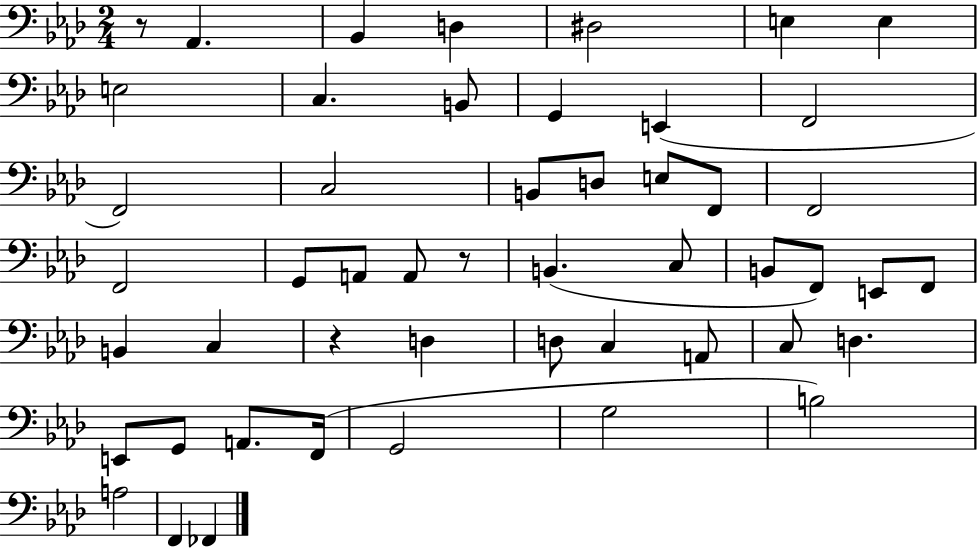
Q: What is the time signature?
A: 2/4